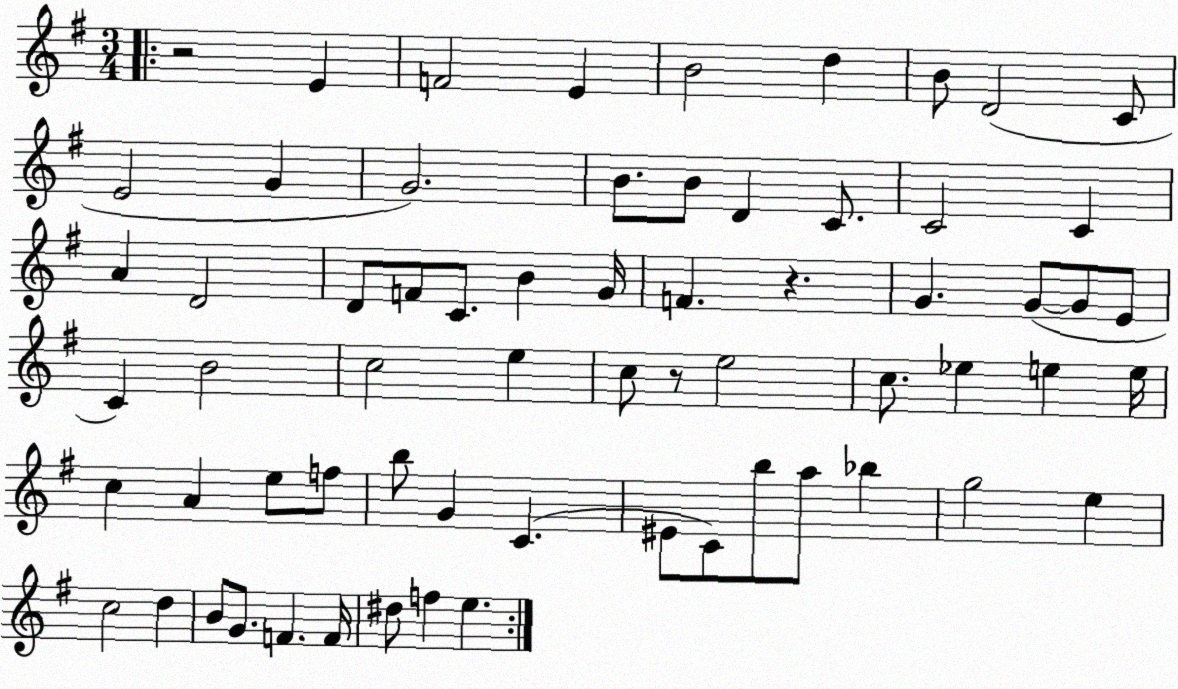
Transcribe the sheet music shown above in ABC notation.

X:1
T:
M:3/4
L:1/8
K:G
|: z4 E2 | =F4 E2 | B4 d2 | B (D4 C |
E4 G2 | G6) | B3/2 B D2 C3/2 | C4 C2 |
A2 D4 | D =F C3/2 B2 G/2 | =F3 z3 | G3 (G- G E |
C2) B4 | c4 e2 | c z e4 | c3/2 _e2 =e2 =e/2 |
c2 A2 e =f | b G2 (C3 | ^E C) b a _b2 | g4 e2 |
c4 d2 | B G3/2 =F3 =F/2 | ^d =f2 e3 :|